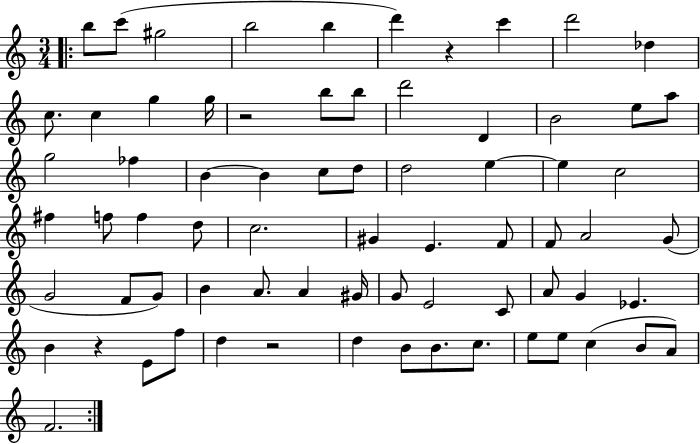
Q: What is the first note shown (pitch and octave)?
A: B5